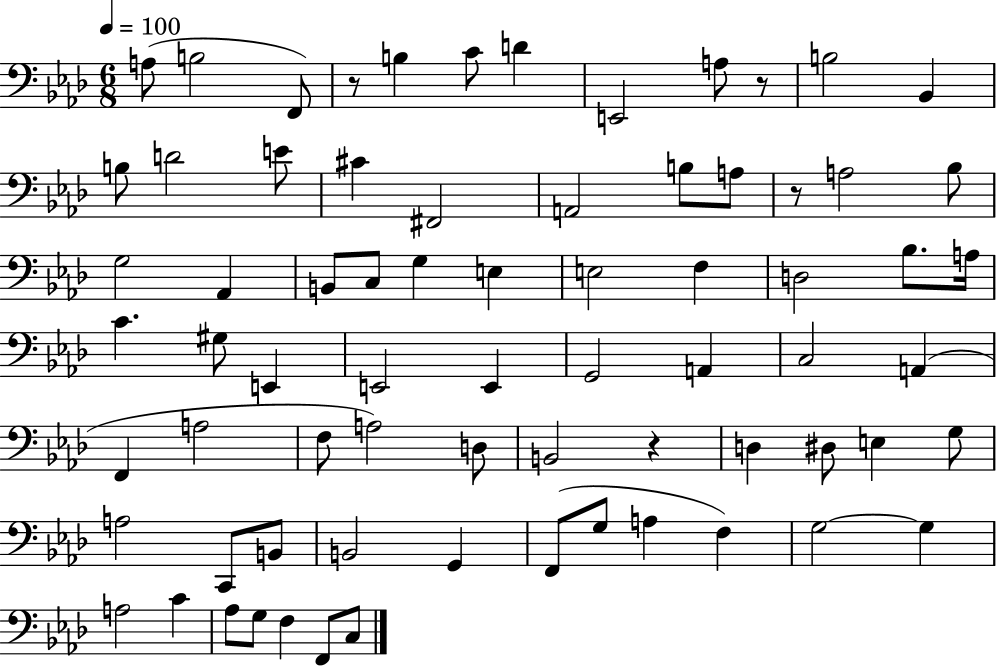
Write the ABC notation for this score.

X:1
T:
M:6/8
L:1/8
Q:1/4=100
K:Ab clef=bass
(=A, =B,4 F,,) | z =B,2 C =D2 | =E,,4 =A, z | =B,4 _B,,2 |
=B, =D4 =E | ^C2 ^F,,4 | =A,,4 =B, =A, | z =A,4 B, |
G,4 A,,2 | =B,, C, G,2 =E,2 | =E,4 F,2 | =D,4 B,3/2 =A,/2 |
C3 ^G, =E,,2 | =E,,4 =E,,2 | G,,4 =A,,2 | C,4 (=A,,2 |
F,,2 =A,4 | F, =A,4) =D, | =B,,4 z2 | =D,2 ^D, =E,2 G, |
=A,4 C,, =B,, | =B,,4 G,,2 | (F,, G, =A,2 F,2) | G,4- G,2 |
=A,4 C2 | A, G, F,2 F,, C, |]